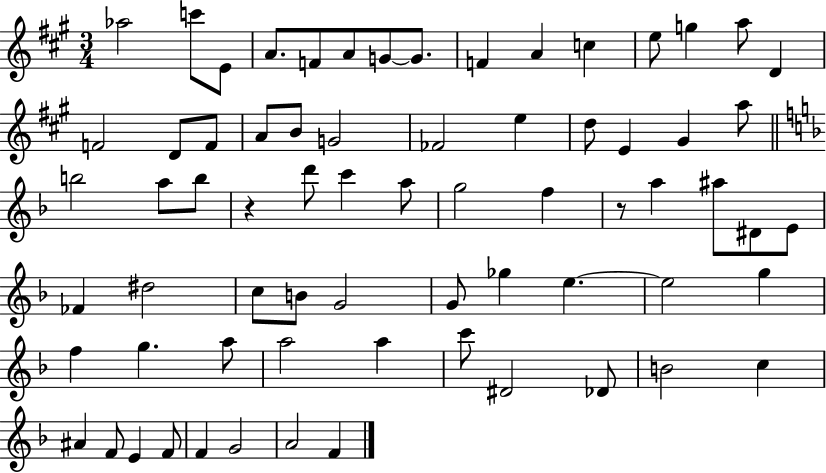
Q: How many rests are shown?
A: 2